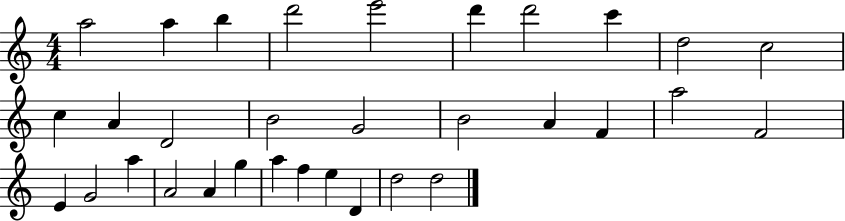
A5/h A5/q B5/q D6/h E6/h D6/q D6/h C6/q D5/h C5/h C5/q A4/q D4/h B4/h G4/h B4/h A4/q F4/q A5/h F4/h E4/q G4/h A5/q A4/h A4/q G5/q A5/q F5/q E5/q D4/q D5/h D5/h